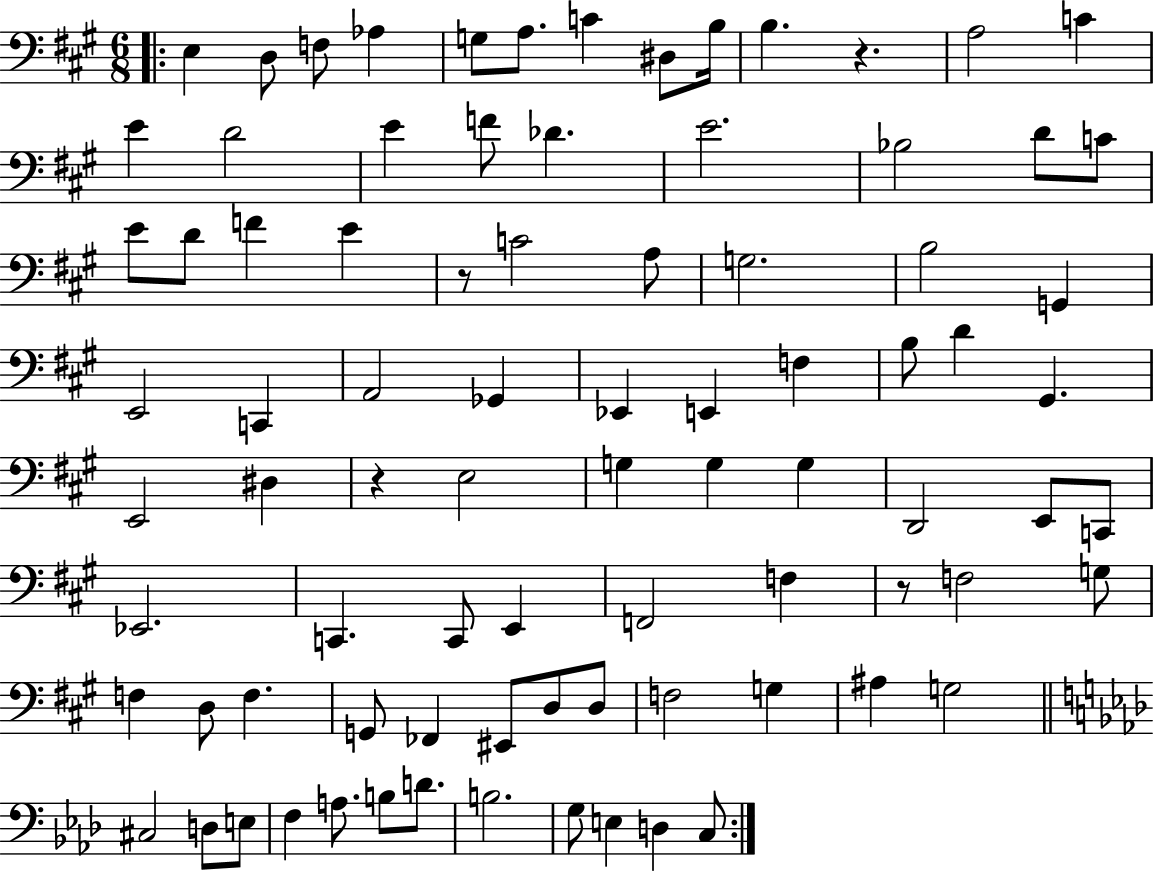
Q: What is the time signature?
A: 6/8